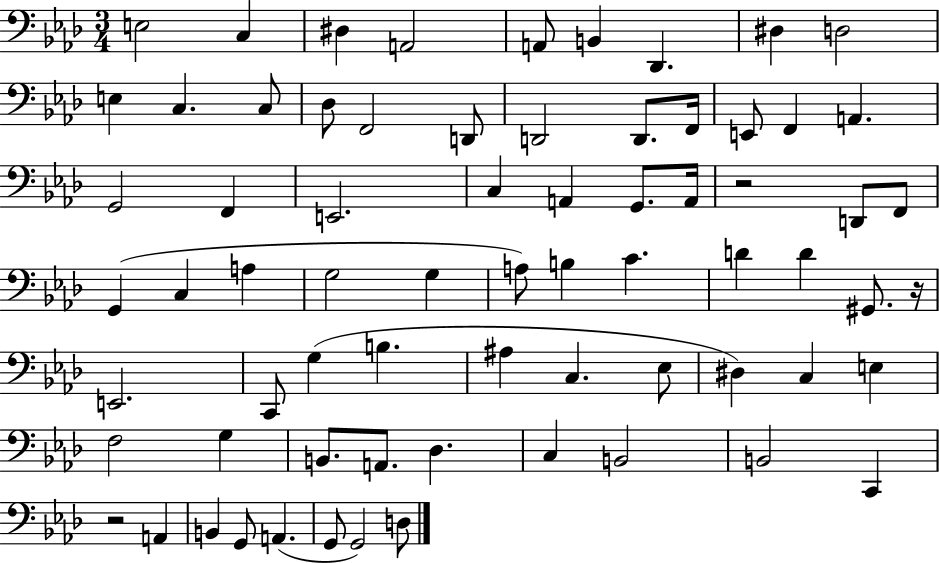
{
  \clef bass
  \numericTimeSignature
  \time 3/4
  \key aes \major
  e2 c4 | dis4 a,2 | a,8 b,4 des,4. | dis4 d2 | \break e4 c4. c8 | des8 f,2 d,8 | d,2 d,8. f,16 | e,8 f,4 a,4. | \break g,2 f,4 | e,2. | c4 a,4 g,8. a,16 | r2 d,8 f,8 | \break g,4( c4 a4 | g2 g4 | a8) b4 c'4. | d'4 d'4 gis,8. r16 | \break e,2. | c,8 g4( b4. | ais4 c4. ees8 | dis4) c4 e4 | \break f2 g4 | b,8. a,8. des4. | c4 b,2 | b,2 c,4 | \break r2 a,4 | b,4 g,8 a,4.( | g,8 g,2) d8 | \bar "|."
}